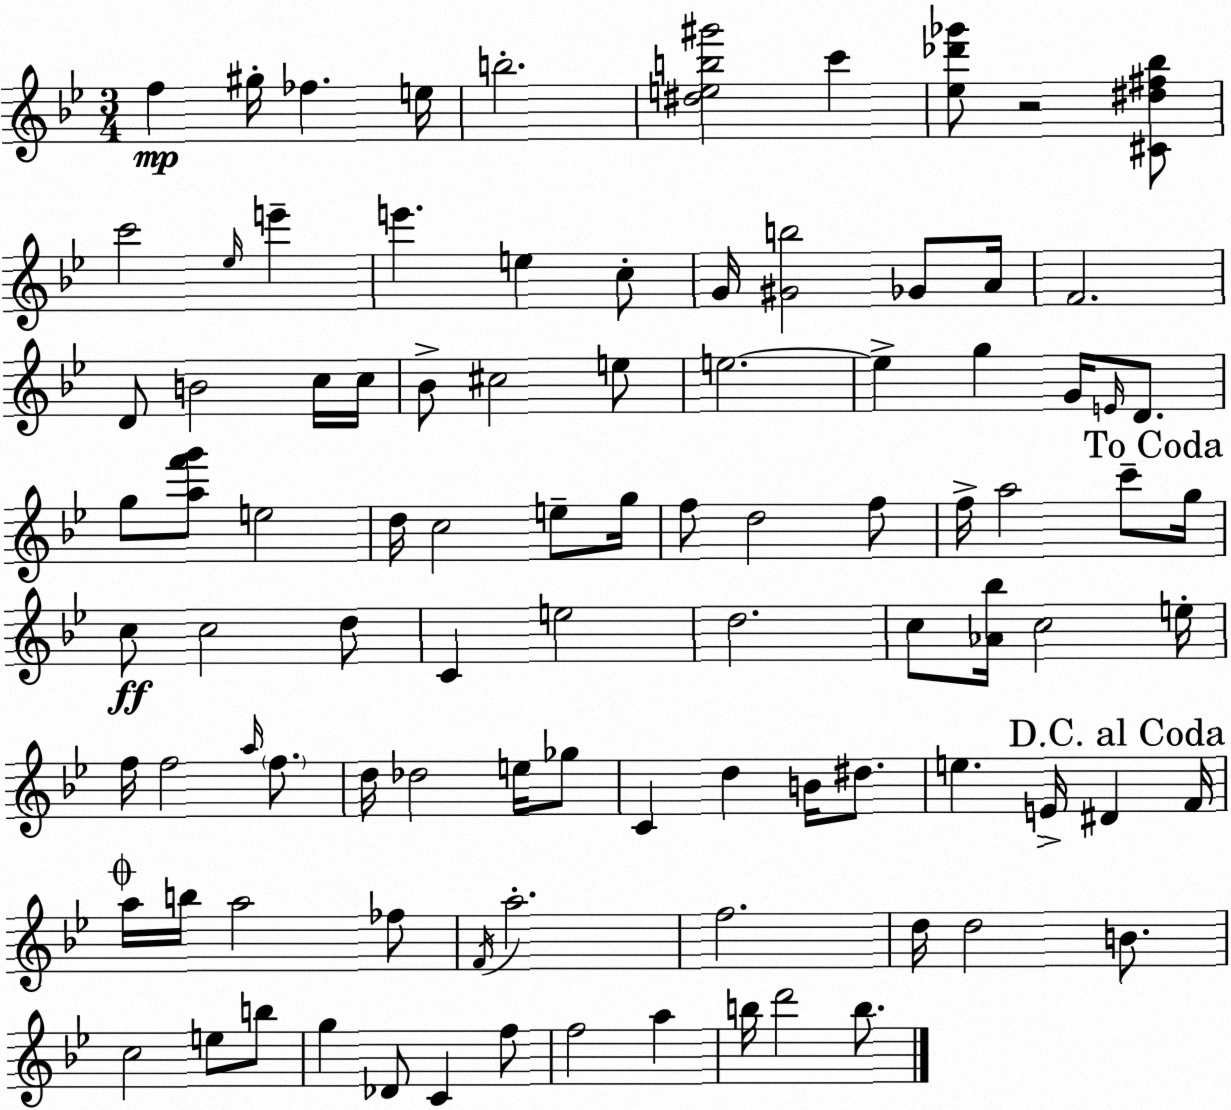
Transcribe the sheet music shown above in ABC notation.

X:1
T:
M:3/4
L:1/8
K:Bb
!mp!f2 .^g/2 _f3 =e/2 | .=b6 | [^d=e=b^g']4 c'2 | [e_d'_g'] z4 [^C^d^fb] |
c'4 {e/2} !tenuto!=e'2 | =e'3 =e2 .c | G/2 [^G=b]4 _G A/2 | F6 |
D =B4 c/2 c/2 | !accent!B ^c4 =e | =e6- | !accent!=e2 g2 G/2 {=E/2} D3/2 |
g [af'g'] =e4 | d/2 c4 !tenuto!=e g/2 | f d4 f | !accent!f/2 a4 !tenuto!c' g/2 "^To Coda"|
!ff!c c4 d | C2 =e4 | d6 | c [_Ab]/2 c4 .=e/2 |
f/2 f4 {a/2} f3/2 | d/2 _d4 =e/2 _g | C2 d2 =B/2 ^d3/2 | =e3 !accent!=E/2 ^D2 F/2 "^D.C. al Coda"|
!coda!a/2 =b/2 a4 _f | {/F/2} .a6 | f6 | d/2 d4 =B3/2 |
c4 =e =b | g2 _D C2 f | f4 a2 | =b/2 d'4 =b3/2 |]